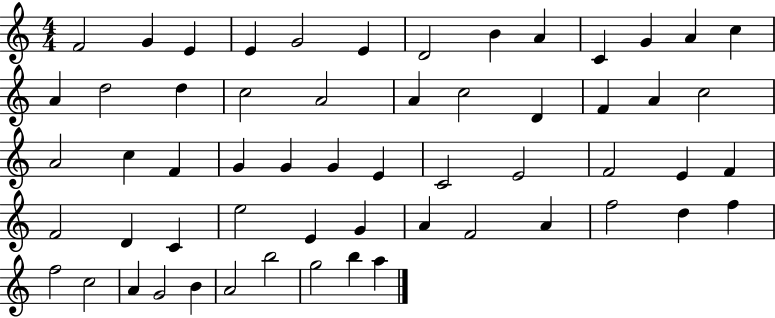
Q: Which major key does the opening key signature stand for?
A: C major